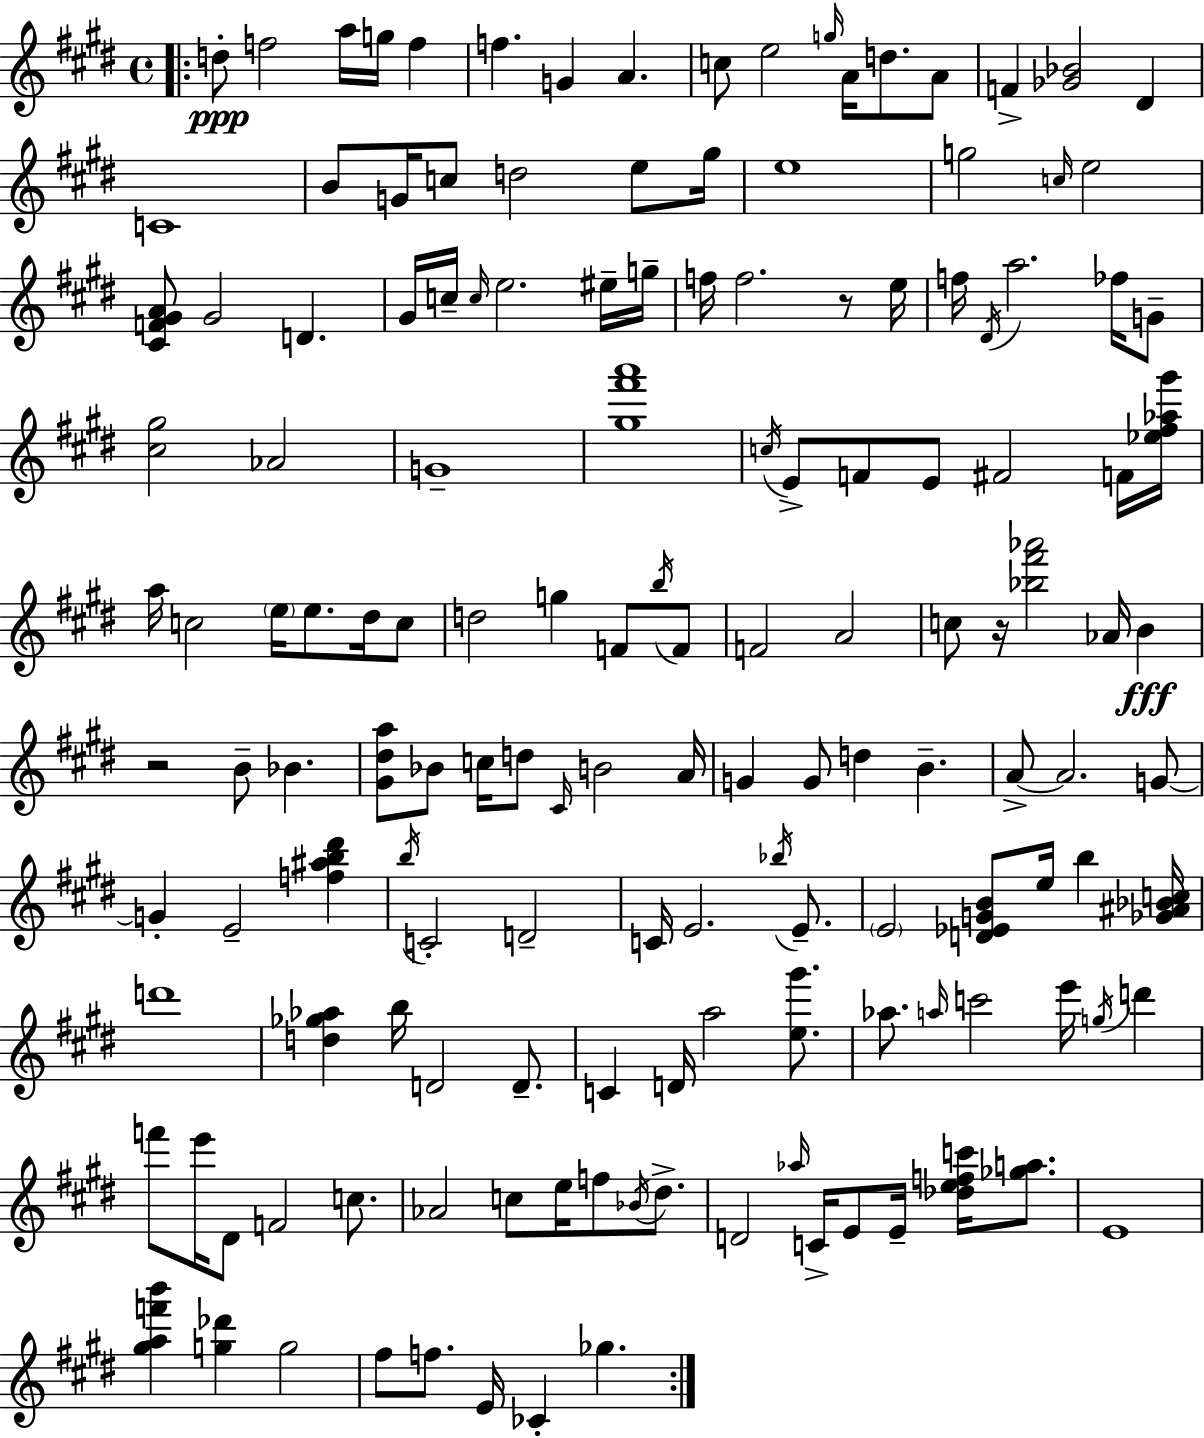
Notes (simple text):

D5/e F5/h A5/s G5/s F5/q F5/q. G4/q A4/q. C5/e E5/h {G5/s} A4/s D5/e. A4/e F4/q [Gb4,Bb4]/h D#4/q C4/w B4/e G4/s C5/e D5/h E5/e G#5/s E5/w G5/h {C5/s} E5/h [C#4,F4,G#4,A4]/e G#4/h D4/q. G#4/s C5/s {C5/s} E5/h. E#5/s G5/s F5/s F5/h. R/e E5/s F5/s {D#4/s} A5/h. Fb5/s G4/e [C#5,G#5]/h Ab4/h G4/w [G#5,F#6,A6]/w {C5/s} E4/e F4/e E4/e F#4/h F4/s [Eb5,F#5,Ab5,G#6]/s A5/s C5/h E5/s E5/e. D#5/s C5/e D5/h G5/q F4/e {B5/s} F4/e F4/h A4/h C5/e R/s [Bb5,F#6,Ab6]/h Ab4/s B4/q R/h B4/e Bb4/q. [G#4,D#5,A5]/e Bb4/e C5/s D5/e {C#4/s} B4/h A4/s G4/q G4/e D5/q B4/q. A4/e A4/h. G4/e G4/q E4/h [F5,A#5,B5,D#6]/q {B5/s} C4/h D4/h C4/s E4/h. {Bb5/s} E4/e. E4/h [D4,Eb4,G4,B4]/e E5/s B5/q [Gb4,A#4,Bb4,C5]/s D6/w [D5,Gb5,Ab5]/q B5/s D4/h D4/e. C4/q D4/s A5/h [E5,G#6]/e. Ab5/e. {A5/s} C6/h E6/s {G5/s} D6/q F6/e E6/s D#4/e F4/h C5/e. Ab4/h C5/e E5/s F5/e {Bb4/s} D#5/e. D4/h {Ab5/s} C4/s E4/e E4/s [Db5,E5,F5,C6]/s [Gb5,A5]/e. E4/w [G#5,A5,F6,B6]/q [G5,Db6]/q G5/h F#5/e F5/e. E4/s Cb4/q Gb5/q.